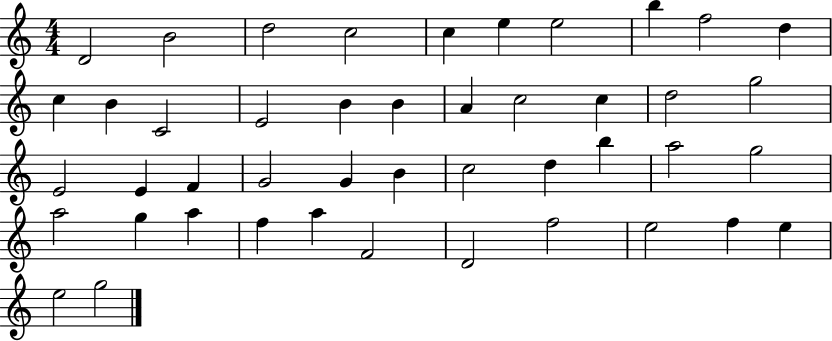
D4/h B4/h D5/h C5/h C5/q E5/q E5/h B5/q F5/h D5/q C5/q B4/q C4/h E4/h B4/q B4/q A4/q C5/h C5/q D5/h G5/h E4/h E4/q F4/q G4/h G4/q B4/q C5/h D5/q B5/q A5/h G5/h A5/h G5/q A5/q F5/q A5/q F4/h D4/h F5/h E5/h F5/q E5/q E5/h G5/h